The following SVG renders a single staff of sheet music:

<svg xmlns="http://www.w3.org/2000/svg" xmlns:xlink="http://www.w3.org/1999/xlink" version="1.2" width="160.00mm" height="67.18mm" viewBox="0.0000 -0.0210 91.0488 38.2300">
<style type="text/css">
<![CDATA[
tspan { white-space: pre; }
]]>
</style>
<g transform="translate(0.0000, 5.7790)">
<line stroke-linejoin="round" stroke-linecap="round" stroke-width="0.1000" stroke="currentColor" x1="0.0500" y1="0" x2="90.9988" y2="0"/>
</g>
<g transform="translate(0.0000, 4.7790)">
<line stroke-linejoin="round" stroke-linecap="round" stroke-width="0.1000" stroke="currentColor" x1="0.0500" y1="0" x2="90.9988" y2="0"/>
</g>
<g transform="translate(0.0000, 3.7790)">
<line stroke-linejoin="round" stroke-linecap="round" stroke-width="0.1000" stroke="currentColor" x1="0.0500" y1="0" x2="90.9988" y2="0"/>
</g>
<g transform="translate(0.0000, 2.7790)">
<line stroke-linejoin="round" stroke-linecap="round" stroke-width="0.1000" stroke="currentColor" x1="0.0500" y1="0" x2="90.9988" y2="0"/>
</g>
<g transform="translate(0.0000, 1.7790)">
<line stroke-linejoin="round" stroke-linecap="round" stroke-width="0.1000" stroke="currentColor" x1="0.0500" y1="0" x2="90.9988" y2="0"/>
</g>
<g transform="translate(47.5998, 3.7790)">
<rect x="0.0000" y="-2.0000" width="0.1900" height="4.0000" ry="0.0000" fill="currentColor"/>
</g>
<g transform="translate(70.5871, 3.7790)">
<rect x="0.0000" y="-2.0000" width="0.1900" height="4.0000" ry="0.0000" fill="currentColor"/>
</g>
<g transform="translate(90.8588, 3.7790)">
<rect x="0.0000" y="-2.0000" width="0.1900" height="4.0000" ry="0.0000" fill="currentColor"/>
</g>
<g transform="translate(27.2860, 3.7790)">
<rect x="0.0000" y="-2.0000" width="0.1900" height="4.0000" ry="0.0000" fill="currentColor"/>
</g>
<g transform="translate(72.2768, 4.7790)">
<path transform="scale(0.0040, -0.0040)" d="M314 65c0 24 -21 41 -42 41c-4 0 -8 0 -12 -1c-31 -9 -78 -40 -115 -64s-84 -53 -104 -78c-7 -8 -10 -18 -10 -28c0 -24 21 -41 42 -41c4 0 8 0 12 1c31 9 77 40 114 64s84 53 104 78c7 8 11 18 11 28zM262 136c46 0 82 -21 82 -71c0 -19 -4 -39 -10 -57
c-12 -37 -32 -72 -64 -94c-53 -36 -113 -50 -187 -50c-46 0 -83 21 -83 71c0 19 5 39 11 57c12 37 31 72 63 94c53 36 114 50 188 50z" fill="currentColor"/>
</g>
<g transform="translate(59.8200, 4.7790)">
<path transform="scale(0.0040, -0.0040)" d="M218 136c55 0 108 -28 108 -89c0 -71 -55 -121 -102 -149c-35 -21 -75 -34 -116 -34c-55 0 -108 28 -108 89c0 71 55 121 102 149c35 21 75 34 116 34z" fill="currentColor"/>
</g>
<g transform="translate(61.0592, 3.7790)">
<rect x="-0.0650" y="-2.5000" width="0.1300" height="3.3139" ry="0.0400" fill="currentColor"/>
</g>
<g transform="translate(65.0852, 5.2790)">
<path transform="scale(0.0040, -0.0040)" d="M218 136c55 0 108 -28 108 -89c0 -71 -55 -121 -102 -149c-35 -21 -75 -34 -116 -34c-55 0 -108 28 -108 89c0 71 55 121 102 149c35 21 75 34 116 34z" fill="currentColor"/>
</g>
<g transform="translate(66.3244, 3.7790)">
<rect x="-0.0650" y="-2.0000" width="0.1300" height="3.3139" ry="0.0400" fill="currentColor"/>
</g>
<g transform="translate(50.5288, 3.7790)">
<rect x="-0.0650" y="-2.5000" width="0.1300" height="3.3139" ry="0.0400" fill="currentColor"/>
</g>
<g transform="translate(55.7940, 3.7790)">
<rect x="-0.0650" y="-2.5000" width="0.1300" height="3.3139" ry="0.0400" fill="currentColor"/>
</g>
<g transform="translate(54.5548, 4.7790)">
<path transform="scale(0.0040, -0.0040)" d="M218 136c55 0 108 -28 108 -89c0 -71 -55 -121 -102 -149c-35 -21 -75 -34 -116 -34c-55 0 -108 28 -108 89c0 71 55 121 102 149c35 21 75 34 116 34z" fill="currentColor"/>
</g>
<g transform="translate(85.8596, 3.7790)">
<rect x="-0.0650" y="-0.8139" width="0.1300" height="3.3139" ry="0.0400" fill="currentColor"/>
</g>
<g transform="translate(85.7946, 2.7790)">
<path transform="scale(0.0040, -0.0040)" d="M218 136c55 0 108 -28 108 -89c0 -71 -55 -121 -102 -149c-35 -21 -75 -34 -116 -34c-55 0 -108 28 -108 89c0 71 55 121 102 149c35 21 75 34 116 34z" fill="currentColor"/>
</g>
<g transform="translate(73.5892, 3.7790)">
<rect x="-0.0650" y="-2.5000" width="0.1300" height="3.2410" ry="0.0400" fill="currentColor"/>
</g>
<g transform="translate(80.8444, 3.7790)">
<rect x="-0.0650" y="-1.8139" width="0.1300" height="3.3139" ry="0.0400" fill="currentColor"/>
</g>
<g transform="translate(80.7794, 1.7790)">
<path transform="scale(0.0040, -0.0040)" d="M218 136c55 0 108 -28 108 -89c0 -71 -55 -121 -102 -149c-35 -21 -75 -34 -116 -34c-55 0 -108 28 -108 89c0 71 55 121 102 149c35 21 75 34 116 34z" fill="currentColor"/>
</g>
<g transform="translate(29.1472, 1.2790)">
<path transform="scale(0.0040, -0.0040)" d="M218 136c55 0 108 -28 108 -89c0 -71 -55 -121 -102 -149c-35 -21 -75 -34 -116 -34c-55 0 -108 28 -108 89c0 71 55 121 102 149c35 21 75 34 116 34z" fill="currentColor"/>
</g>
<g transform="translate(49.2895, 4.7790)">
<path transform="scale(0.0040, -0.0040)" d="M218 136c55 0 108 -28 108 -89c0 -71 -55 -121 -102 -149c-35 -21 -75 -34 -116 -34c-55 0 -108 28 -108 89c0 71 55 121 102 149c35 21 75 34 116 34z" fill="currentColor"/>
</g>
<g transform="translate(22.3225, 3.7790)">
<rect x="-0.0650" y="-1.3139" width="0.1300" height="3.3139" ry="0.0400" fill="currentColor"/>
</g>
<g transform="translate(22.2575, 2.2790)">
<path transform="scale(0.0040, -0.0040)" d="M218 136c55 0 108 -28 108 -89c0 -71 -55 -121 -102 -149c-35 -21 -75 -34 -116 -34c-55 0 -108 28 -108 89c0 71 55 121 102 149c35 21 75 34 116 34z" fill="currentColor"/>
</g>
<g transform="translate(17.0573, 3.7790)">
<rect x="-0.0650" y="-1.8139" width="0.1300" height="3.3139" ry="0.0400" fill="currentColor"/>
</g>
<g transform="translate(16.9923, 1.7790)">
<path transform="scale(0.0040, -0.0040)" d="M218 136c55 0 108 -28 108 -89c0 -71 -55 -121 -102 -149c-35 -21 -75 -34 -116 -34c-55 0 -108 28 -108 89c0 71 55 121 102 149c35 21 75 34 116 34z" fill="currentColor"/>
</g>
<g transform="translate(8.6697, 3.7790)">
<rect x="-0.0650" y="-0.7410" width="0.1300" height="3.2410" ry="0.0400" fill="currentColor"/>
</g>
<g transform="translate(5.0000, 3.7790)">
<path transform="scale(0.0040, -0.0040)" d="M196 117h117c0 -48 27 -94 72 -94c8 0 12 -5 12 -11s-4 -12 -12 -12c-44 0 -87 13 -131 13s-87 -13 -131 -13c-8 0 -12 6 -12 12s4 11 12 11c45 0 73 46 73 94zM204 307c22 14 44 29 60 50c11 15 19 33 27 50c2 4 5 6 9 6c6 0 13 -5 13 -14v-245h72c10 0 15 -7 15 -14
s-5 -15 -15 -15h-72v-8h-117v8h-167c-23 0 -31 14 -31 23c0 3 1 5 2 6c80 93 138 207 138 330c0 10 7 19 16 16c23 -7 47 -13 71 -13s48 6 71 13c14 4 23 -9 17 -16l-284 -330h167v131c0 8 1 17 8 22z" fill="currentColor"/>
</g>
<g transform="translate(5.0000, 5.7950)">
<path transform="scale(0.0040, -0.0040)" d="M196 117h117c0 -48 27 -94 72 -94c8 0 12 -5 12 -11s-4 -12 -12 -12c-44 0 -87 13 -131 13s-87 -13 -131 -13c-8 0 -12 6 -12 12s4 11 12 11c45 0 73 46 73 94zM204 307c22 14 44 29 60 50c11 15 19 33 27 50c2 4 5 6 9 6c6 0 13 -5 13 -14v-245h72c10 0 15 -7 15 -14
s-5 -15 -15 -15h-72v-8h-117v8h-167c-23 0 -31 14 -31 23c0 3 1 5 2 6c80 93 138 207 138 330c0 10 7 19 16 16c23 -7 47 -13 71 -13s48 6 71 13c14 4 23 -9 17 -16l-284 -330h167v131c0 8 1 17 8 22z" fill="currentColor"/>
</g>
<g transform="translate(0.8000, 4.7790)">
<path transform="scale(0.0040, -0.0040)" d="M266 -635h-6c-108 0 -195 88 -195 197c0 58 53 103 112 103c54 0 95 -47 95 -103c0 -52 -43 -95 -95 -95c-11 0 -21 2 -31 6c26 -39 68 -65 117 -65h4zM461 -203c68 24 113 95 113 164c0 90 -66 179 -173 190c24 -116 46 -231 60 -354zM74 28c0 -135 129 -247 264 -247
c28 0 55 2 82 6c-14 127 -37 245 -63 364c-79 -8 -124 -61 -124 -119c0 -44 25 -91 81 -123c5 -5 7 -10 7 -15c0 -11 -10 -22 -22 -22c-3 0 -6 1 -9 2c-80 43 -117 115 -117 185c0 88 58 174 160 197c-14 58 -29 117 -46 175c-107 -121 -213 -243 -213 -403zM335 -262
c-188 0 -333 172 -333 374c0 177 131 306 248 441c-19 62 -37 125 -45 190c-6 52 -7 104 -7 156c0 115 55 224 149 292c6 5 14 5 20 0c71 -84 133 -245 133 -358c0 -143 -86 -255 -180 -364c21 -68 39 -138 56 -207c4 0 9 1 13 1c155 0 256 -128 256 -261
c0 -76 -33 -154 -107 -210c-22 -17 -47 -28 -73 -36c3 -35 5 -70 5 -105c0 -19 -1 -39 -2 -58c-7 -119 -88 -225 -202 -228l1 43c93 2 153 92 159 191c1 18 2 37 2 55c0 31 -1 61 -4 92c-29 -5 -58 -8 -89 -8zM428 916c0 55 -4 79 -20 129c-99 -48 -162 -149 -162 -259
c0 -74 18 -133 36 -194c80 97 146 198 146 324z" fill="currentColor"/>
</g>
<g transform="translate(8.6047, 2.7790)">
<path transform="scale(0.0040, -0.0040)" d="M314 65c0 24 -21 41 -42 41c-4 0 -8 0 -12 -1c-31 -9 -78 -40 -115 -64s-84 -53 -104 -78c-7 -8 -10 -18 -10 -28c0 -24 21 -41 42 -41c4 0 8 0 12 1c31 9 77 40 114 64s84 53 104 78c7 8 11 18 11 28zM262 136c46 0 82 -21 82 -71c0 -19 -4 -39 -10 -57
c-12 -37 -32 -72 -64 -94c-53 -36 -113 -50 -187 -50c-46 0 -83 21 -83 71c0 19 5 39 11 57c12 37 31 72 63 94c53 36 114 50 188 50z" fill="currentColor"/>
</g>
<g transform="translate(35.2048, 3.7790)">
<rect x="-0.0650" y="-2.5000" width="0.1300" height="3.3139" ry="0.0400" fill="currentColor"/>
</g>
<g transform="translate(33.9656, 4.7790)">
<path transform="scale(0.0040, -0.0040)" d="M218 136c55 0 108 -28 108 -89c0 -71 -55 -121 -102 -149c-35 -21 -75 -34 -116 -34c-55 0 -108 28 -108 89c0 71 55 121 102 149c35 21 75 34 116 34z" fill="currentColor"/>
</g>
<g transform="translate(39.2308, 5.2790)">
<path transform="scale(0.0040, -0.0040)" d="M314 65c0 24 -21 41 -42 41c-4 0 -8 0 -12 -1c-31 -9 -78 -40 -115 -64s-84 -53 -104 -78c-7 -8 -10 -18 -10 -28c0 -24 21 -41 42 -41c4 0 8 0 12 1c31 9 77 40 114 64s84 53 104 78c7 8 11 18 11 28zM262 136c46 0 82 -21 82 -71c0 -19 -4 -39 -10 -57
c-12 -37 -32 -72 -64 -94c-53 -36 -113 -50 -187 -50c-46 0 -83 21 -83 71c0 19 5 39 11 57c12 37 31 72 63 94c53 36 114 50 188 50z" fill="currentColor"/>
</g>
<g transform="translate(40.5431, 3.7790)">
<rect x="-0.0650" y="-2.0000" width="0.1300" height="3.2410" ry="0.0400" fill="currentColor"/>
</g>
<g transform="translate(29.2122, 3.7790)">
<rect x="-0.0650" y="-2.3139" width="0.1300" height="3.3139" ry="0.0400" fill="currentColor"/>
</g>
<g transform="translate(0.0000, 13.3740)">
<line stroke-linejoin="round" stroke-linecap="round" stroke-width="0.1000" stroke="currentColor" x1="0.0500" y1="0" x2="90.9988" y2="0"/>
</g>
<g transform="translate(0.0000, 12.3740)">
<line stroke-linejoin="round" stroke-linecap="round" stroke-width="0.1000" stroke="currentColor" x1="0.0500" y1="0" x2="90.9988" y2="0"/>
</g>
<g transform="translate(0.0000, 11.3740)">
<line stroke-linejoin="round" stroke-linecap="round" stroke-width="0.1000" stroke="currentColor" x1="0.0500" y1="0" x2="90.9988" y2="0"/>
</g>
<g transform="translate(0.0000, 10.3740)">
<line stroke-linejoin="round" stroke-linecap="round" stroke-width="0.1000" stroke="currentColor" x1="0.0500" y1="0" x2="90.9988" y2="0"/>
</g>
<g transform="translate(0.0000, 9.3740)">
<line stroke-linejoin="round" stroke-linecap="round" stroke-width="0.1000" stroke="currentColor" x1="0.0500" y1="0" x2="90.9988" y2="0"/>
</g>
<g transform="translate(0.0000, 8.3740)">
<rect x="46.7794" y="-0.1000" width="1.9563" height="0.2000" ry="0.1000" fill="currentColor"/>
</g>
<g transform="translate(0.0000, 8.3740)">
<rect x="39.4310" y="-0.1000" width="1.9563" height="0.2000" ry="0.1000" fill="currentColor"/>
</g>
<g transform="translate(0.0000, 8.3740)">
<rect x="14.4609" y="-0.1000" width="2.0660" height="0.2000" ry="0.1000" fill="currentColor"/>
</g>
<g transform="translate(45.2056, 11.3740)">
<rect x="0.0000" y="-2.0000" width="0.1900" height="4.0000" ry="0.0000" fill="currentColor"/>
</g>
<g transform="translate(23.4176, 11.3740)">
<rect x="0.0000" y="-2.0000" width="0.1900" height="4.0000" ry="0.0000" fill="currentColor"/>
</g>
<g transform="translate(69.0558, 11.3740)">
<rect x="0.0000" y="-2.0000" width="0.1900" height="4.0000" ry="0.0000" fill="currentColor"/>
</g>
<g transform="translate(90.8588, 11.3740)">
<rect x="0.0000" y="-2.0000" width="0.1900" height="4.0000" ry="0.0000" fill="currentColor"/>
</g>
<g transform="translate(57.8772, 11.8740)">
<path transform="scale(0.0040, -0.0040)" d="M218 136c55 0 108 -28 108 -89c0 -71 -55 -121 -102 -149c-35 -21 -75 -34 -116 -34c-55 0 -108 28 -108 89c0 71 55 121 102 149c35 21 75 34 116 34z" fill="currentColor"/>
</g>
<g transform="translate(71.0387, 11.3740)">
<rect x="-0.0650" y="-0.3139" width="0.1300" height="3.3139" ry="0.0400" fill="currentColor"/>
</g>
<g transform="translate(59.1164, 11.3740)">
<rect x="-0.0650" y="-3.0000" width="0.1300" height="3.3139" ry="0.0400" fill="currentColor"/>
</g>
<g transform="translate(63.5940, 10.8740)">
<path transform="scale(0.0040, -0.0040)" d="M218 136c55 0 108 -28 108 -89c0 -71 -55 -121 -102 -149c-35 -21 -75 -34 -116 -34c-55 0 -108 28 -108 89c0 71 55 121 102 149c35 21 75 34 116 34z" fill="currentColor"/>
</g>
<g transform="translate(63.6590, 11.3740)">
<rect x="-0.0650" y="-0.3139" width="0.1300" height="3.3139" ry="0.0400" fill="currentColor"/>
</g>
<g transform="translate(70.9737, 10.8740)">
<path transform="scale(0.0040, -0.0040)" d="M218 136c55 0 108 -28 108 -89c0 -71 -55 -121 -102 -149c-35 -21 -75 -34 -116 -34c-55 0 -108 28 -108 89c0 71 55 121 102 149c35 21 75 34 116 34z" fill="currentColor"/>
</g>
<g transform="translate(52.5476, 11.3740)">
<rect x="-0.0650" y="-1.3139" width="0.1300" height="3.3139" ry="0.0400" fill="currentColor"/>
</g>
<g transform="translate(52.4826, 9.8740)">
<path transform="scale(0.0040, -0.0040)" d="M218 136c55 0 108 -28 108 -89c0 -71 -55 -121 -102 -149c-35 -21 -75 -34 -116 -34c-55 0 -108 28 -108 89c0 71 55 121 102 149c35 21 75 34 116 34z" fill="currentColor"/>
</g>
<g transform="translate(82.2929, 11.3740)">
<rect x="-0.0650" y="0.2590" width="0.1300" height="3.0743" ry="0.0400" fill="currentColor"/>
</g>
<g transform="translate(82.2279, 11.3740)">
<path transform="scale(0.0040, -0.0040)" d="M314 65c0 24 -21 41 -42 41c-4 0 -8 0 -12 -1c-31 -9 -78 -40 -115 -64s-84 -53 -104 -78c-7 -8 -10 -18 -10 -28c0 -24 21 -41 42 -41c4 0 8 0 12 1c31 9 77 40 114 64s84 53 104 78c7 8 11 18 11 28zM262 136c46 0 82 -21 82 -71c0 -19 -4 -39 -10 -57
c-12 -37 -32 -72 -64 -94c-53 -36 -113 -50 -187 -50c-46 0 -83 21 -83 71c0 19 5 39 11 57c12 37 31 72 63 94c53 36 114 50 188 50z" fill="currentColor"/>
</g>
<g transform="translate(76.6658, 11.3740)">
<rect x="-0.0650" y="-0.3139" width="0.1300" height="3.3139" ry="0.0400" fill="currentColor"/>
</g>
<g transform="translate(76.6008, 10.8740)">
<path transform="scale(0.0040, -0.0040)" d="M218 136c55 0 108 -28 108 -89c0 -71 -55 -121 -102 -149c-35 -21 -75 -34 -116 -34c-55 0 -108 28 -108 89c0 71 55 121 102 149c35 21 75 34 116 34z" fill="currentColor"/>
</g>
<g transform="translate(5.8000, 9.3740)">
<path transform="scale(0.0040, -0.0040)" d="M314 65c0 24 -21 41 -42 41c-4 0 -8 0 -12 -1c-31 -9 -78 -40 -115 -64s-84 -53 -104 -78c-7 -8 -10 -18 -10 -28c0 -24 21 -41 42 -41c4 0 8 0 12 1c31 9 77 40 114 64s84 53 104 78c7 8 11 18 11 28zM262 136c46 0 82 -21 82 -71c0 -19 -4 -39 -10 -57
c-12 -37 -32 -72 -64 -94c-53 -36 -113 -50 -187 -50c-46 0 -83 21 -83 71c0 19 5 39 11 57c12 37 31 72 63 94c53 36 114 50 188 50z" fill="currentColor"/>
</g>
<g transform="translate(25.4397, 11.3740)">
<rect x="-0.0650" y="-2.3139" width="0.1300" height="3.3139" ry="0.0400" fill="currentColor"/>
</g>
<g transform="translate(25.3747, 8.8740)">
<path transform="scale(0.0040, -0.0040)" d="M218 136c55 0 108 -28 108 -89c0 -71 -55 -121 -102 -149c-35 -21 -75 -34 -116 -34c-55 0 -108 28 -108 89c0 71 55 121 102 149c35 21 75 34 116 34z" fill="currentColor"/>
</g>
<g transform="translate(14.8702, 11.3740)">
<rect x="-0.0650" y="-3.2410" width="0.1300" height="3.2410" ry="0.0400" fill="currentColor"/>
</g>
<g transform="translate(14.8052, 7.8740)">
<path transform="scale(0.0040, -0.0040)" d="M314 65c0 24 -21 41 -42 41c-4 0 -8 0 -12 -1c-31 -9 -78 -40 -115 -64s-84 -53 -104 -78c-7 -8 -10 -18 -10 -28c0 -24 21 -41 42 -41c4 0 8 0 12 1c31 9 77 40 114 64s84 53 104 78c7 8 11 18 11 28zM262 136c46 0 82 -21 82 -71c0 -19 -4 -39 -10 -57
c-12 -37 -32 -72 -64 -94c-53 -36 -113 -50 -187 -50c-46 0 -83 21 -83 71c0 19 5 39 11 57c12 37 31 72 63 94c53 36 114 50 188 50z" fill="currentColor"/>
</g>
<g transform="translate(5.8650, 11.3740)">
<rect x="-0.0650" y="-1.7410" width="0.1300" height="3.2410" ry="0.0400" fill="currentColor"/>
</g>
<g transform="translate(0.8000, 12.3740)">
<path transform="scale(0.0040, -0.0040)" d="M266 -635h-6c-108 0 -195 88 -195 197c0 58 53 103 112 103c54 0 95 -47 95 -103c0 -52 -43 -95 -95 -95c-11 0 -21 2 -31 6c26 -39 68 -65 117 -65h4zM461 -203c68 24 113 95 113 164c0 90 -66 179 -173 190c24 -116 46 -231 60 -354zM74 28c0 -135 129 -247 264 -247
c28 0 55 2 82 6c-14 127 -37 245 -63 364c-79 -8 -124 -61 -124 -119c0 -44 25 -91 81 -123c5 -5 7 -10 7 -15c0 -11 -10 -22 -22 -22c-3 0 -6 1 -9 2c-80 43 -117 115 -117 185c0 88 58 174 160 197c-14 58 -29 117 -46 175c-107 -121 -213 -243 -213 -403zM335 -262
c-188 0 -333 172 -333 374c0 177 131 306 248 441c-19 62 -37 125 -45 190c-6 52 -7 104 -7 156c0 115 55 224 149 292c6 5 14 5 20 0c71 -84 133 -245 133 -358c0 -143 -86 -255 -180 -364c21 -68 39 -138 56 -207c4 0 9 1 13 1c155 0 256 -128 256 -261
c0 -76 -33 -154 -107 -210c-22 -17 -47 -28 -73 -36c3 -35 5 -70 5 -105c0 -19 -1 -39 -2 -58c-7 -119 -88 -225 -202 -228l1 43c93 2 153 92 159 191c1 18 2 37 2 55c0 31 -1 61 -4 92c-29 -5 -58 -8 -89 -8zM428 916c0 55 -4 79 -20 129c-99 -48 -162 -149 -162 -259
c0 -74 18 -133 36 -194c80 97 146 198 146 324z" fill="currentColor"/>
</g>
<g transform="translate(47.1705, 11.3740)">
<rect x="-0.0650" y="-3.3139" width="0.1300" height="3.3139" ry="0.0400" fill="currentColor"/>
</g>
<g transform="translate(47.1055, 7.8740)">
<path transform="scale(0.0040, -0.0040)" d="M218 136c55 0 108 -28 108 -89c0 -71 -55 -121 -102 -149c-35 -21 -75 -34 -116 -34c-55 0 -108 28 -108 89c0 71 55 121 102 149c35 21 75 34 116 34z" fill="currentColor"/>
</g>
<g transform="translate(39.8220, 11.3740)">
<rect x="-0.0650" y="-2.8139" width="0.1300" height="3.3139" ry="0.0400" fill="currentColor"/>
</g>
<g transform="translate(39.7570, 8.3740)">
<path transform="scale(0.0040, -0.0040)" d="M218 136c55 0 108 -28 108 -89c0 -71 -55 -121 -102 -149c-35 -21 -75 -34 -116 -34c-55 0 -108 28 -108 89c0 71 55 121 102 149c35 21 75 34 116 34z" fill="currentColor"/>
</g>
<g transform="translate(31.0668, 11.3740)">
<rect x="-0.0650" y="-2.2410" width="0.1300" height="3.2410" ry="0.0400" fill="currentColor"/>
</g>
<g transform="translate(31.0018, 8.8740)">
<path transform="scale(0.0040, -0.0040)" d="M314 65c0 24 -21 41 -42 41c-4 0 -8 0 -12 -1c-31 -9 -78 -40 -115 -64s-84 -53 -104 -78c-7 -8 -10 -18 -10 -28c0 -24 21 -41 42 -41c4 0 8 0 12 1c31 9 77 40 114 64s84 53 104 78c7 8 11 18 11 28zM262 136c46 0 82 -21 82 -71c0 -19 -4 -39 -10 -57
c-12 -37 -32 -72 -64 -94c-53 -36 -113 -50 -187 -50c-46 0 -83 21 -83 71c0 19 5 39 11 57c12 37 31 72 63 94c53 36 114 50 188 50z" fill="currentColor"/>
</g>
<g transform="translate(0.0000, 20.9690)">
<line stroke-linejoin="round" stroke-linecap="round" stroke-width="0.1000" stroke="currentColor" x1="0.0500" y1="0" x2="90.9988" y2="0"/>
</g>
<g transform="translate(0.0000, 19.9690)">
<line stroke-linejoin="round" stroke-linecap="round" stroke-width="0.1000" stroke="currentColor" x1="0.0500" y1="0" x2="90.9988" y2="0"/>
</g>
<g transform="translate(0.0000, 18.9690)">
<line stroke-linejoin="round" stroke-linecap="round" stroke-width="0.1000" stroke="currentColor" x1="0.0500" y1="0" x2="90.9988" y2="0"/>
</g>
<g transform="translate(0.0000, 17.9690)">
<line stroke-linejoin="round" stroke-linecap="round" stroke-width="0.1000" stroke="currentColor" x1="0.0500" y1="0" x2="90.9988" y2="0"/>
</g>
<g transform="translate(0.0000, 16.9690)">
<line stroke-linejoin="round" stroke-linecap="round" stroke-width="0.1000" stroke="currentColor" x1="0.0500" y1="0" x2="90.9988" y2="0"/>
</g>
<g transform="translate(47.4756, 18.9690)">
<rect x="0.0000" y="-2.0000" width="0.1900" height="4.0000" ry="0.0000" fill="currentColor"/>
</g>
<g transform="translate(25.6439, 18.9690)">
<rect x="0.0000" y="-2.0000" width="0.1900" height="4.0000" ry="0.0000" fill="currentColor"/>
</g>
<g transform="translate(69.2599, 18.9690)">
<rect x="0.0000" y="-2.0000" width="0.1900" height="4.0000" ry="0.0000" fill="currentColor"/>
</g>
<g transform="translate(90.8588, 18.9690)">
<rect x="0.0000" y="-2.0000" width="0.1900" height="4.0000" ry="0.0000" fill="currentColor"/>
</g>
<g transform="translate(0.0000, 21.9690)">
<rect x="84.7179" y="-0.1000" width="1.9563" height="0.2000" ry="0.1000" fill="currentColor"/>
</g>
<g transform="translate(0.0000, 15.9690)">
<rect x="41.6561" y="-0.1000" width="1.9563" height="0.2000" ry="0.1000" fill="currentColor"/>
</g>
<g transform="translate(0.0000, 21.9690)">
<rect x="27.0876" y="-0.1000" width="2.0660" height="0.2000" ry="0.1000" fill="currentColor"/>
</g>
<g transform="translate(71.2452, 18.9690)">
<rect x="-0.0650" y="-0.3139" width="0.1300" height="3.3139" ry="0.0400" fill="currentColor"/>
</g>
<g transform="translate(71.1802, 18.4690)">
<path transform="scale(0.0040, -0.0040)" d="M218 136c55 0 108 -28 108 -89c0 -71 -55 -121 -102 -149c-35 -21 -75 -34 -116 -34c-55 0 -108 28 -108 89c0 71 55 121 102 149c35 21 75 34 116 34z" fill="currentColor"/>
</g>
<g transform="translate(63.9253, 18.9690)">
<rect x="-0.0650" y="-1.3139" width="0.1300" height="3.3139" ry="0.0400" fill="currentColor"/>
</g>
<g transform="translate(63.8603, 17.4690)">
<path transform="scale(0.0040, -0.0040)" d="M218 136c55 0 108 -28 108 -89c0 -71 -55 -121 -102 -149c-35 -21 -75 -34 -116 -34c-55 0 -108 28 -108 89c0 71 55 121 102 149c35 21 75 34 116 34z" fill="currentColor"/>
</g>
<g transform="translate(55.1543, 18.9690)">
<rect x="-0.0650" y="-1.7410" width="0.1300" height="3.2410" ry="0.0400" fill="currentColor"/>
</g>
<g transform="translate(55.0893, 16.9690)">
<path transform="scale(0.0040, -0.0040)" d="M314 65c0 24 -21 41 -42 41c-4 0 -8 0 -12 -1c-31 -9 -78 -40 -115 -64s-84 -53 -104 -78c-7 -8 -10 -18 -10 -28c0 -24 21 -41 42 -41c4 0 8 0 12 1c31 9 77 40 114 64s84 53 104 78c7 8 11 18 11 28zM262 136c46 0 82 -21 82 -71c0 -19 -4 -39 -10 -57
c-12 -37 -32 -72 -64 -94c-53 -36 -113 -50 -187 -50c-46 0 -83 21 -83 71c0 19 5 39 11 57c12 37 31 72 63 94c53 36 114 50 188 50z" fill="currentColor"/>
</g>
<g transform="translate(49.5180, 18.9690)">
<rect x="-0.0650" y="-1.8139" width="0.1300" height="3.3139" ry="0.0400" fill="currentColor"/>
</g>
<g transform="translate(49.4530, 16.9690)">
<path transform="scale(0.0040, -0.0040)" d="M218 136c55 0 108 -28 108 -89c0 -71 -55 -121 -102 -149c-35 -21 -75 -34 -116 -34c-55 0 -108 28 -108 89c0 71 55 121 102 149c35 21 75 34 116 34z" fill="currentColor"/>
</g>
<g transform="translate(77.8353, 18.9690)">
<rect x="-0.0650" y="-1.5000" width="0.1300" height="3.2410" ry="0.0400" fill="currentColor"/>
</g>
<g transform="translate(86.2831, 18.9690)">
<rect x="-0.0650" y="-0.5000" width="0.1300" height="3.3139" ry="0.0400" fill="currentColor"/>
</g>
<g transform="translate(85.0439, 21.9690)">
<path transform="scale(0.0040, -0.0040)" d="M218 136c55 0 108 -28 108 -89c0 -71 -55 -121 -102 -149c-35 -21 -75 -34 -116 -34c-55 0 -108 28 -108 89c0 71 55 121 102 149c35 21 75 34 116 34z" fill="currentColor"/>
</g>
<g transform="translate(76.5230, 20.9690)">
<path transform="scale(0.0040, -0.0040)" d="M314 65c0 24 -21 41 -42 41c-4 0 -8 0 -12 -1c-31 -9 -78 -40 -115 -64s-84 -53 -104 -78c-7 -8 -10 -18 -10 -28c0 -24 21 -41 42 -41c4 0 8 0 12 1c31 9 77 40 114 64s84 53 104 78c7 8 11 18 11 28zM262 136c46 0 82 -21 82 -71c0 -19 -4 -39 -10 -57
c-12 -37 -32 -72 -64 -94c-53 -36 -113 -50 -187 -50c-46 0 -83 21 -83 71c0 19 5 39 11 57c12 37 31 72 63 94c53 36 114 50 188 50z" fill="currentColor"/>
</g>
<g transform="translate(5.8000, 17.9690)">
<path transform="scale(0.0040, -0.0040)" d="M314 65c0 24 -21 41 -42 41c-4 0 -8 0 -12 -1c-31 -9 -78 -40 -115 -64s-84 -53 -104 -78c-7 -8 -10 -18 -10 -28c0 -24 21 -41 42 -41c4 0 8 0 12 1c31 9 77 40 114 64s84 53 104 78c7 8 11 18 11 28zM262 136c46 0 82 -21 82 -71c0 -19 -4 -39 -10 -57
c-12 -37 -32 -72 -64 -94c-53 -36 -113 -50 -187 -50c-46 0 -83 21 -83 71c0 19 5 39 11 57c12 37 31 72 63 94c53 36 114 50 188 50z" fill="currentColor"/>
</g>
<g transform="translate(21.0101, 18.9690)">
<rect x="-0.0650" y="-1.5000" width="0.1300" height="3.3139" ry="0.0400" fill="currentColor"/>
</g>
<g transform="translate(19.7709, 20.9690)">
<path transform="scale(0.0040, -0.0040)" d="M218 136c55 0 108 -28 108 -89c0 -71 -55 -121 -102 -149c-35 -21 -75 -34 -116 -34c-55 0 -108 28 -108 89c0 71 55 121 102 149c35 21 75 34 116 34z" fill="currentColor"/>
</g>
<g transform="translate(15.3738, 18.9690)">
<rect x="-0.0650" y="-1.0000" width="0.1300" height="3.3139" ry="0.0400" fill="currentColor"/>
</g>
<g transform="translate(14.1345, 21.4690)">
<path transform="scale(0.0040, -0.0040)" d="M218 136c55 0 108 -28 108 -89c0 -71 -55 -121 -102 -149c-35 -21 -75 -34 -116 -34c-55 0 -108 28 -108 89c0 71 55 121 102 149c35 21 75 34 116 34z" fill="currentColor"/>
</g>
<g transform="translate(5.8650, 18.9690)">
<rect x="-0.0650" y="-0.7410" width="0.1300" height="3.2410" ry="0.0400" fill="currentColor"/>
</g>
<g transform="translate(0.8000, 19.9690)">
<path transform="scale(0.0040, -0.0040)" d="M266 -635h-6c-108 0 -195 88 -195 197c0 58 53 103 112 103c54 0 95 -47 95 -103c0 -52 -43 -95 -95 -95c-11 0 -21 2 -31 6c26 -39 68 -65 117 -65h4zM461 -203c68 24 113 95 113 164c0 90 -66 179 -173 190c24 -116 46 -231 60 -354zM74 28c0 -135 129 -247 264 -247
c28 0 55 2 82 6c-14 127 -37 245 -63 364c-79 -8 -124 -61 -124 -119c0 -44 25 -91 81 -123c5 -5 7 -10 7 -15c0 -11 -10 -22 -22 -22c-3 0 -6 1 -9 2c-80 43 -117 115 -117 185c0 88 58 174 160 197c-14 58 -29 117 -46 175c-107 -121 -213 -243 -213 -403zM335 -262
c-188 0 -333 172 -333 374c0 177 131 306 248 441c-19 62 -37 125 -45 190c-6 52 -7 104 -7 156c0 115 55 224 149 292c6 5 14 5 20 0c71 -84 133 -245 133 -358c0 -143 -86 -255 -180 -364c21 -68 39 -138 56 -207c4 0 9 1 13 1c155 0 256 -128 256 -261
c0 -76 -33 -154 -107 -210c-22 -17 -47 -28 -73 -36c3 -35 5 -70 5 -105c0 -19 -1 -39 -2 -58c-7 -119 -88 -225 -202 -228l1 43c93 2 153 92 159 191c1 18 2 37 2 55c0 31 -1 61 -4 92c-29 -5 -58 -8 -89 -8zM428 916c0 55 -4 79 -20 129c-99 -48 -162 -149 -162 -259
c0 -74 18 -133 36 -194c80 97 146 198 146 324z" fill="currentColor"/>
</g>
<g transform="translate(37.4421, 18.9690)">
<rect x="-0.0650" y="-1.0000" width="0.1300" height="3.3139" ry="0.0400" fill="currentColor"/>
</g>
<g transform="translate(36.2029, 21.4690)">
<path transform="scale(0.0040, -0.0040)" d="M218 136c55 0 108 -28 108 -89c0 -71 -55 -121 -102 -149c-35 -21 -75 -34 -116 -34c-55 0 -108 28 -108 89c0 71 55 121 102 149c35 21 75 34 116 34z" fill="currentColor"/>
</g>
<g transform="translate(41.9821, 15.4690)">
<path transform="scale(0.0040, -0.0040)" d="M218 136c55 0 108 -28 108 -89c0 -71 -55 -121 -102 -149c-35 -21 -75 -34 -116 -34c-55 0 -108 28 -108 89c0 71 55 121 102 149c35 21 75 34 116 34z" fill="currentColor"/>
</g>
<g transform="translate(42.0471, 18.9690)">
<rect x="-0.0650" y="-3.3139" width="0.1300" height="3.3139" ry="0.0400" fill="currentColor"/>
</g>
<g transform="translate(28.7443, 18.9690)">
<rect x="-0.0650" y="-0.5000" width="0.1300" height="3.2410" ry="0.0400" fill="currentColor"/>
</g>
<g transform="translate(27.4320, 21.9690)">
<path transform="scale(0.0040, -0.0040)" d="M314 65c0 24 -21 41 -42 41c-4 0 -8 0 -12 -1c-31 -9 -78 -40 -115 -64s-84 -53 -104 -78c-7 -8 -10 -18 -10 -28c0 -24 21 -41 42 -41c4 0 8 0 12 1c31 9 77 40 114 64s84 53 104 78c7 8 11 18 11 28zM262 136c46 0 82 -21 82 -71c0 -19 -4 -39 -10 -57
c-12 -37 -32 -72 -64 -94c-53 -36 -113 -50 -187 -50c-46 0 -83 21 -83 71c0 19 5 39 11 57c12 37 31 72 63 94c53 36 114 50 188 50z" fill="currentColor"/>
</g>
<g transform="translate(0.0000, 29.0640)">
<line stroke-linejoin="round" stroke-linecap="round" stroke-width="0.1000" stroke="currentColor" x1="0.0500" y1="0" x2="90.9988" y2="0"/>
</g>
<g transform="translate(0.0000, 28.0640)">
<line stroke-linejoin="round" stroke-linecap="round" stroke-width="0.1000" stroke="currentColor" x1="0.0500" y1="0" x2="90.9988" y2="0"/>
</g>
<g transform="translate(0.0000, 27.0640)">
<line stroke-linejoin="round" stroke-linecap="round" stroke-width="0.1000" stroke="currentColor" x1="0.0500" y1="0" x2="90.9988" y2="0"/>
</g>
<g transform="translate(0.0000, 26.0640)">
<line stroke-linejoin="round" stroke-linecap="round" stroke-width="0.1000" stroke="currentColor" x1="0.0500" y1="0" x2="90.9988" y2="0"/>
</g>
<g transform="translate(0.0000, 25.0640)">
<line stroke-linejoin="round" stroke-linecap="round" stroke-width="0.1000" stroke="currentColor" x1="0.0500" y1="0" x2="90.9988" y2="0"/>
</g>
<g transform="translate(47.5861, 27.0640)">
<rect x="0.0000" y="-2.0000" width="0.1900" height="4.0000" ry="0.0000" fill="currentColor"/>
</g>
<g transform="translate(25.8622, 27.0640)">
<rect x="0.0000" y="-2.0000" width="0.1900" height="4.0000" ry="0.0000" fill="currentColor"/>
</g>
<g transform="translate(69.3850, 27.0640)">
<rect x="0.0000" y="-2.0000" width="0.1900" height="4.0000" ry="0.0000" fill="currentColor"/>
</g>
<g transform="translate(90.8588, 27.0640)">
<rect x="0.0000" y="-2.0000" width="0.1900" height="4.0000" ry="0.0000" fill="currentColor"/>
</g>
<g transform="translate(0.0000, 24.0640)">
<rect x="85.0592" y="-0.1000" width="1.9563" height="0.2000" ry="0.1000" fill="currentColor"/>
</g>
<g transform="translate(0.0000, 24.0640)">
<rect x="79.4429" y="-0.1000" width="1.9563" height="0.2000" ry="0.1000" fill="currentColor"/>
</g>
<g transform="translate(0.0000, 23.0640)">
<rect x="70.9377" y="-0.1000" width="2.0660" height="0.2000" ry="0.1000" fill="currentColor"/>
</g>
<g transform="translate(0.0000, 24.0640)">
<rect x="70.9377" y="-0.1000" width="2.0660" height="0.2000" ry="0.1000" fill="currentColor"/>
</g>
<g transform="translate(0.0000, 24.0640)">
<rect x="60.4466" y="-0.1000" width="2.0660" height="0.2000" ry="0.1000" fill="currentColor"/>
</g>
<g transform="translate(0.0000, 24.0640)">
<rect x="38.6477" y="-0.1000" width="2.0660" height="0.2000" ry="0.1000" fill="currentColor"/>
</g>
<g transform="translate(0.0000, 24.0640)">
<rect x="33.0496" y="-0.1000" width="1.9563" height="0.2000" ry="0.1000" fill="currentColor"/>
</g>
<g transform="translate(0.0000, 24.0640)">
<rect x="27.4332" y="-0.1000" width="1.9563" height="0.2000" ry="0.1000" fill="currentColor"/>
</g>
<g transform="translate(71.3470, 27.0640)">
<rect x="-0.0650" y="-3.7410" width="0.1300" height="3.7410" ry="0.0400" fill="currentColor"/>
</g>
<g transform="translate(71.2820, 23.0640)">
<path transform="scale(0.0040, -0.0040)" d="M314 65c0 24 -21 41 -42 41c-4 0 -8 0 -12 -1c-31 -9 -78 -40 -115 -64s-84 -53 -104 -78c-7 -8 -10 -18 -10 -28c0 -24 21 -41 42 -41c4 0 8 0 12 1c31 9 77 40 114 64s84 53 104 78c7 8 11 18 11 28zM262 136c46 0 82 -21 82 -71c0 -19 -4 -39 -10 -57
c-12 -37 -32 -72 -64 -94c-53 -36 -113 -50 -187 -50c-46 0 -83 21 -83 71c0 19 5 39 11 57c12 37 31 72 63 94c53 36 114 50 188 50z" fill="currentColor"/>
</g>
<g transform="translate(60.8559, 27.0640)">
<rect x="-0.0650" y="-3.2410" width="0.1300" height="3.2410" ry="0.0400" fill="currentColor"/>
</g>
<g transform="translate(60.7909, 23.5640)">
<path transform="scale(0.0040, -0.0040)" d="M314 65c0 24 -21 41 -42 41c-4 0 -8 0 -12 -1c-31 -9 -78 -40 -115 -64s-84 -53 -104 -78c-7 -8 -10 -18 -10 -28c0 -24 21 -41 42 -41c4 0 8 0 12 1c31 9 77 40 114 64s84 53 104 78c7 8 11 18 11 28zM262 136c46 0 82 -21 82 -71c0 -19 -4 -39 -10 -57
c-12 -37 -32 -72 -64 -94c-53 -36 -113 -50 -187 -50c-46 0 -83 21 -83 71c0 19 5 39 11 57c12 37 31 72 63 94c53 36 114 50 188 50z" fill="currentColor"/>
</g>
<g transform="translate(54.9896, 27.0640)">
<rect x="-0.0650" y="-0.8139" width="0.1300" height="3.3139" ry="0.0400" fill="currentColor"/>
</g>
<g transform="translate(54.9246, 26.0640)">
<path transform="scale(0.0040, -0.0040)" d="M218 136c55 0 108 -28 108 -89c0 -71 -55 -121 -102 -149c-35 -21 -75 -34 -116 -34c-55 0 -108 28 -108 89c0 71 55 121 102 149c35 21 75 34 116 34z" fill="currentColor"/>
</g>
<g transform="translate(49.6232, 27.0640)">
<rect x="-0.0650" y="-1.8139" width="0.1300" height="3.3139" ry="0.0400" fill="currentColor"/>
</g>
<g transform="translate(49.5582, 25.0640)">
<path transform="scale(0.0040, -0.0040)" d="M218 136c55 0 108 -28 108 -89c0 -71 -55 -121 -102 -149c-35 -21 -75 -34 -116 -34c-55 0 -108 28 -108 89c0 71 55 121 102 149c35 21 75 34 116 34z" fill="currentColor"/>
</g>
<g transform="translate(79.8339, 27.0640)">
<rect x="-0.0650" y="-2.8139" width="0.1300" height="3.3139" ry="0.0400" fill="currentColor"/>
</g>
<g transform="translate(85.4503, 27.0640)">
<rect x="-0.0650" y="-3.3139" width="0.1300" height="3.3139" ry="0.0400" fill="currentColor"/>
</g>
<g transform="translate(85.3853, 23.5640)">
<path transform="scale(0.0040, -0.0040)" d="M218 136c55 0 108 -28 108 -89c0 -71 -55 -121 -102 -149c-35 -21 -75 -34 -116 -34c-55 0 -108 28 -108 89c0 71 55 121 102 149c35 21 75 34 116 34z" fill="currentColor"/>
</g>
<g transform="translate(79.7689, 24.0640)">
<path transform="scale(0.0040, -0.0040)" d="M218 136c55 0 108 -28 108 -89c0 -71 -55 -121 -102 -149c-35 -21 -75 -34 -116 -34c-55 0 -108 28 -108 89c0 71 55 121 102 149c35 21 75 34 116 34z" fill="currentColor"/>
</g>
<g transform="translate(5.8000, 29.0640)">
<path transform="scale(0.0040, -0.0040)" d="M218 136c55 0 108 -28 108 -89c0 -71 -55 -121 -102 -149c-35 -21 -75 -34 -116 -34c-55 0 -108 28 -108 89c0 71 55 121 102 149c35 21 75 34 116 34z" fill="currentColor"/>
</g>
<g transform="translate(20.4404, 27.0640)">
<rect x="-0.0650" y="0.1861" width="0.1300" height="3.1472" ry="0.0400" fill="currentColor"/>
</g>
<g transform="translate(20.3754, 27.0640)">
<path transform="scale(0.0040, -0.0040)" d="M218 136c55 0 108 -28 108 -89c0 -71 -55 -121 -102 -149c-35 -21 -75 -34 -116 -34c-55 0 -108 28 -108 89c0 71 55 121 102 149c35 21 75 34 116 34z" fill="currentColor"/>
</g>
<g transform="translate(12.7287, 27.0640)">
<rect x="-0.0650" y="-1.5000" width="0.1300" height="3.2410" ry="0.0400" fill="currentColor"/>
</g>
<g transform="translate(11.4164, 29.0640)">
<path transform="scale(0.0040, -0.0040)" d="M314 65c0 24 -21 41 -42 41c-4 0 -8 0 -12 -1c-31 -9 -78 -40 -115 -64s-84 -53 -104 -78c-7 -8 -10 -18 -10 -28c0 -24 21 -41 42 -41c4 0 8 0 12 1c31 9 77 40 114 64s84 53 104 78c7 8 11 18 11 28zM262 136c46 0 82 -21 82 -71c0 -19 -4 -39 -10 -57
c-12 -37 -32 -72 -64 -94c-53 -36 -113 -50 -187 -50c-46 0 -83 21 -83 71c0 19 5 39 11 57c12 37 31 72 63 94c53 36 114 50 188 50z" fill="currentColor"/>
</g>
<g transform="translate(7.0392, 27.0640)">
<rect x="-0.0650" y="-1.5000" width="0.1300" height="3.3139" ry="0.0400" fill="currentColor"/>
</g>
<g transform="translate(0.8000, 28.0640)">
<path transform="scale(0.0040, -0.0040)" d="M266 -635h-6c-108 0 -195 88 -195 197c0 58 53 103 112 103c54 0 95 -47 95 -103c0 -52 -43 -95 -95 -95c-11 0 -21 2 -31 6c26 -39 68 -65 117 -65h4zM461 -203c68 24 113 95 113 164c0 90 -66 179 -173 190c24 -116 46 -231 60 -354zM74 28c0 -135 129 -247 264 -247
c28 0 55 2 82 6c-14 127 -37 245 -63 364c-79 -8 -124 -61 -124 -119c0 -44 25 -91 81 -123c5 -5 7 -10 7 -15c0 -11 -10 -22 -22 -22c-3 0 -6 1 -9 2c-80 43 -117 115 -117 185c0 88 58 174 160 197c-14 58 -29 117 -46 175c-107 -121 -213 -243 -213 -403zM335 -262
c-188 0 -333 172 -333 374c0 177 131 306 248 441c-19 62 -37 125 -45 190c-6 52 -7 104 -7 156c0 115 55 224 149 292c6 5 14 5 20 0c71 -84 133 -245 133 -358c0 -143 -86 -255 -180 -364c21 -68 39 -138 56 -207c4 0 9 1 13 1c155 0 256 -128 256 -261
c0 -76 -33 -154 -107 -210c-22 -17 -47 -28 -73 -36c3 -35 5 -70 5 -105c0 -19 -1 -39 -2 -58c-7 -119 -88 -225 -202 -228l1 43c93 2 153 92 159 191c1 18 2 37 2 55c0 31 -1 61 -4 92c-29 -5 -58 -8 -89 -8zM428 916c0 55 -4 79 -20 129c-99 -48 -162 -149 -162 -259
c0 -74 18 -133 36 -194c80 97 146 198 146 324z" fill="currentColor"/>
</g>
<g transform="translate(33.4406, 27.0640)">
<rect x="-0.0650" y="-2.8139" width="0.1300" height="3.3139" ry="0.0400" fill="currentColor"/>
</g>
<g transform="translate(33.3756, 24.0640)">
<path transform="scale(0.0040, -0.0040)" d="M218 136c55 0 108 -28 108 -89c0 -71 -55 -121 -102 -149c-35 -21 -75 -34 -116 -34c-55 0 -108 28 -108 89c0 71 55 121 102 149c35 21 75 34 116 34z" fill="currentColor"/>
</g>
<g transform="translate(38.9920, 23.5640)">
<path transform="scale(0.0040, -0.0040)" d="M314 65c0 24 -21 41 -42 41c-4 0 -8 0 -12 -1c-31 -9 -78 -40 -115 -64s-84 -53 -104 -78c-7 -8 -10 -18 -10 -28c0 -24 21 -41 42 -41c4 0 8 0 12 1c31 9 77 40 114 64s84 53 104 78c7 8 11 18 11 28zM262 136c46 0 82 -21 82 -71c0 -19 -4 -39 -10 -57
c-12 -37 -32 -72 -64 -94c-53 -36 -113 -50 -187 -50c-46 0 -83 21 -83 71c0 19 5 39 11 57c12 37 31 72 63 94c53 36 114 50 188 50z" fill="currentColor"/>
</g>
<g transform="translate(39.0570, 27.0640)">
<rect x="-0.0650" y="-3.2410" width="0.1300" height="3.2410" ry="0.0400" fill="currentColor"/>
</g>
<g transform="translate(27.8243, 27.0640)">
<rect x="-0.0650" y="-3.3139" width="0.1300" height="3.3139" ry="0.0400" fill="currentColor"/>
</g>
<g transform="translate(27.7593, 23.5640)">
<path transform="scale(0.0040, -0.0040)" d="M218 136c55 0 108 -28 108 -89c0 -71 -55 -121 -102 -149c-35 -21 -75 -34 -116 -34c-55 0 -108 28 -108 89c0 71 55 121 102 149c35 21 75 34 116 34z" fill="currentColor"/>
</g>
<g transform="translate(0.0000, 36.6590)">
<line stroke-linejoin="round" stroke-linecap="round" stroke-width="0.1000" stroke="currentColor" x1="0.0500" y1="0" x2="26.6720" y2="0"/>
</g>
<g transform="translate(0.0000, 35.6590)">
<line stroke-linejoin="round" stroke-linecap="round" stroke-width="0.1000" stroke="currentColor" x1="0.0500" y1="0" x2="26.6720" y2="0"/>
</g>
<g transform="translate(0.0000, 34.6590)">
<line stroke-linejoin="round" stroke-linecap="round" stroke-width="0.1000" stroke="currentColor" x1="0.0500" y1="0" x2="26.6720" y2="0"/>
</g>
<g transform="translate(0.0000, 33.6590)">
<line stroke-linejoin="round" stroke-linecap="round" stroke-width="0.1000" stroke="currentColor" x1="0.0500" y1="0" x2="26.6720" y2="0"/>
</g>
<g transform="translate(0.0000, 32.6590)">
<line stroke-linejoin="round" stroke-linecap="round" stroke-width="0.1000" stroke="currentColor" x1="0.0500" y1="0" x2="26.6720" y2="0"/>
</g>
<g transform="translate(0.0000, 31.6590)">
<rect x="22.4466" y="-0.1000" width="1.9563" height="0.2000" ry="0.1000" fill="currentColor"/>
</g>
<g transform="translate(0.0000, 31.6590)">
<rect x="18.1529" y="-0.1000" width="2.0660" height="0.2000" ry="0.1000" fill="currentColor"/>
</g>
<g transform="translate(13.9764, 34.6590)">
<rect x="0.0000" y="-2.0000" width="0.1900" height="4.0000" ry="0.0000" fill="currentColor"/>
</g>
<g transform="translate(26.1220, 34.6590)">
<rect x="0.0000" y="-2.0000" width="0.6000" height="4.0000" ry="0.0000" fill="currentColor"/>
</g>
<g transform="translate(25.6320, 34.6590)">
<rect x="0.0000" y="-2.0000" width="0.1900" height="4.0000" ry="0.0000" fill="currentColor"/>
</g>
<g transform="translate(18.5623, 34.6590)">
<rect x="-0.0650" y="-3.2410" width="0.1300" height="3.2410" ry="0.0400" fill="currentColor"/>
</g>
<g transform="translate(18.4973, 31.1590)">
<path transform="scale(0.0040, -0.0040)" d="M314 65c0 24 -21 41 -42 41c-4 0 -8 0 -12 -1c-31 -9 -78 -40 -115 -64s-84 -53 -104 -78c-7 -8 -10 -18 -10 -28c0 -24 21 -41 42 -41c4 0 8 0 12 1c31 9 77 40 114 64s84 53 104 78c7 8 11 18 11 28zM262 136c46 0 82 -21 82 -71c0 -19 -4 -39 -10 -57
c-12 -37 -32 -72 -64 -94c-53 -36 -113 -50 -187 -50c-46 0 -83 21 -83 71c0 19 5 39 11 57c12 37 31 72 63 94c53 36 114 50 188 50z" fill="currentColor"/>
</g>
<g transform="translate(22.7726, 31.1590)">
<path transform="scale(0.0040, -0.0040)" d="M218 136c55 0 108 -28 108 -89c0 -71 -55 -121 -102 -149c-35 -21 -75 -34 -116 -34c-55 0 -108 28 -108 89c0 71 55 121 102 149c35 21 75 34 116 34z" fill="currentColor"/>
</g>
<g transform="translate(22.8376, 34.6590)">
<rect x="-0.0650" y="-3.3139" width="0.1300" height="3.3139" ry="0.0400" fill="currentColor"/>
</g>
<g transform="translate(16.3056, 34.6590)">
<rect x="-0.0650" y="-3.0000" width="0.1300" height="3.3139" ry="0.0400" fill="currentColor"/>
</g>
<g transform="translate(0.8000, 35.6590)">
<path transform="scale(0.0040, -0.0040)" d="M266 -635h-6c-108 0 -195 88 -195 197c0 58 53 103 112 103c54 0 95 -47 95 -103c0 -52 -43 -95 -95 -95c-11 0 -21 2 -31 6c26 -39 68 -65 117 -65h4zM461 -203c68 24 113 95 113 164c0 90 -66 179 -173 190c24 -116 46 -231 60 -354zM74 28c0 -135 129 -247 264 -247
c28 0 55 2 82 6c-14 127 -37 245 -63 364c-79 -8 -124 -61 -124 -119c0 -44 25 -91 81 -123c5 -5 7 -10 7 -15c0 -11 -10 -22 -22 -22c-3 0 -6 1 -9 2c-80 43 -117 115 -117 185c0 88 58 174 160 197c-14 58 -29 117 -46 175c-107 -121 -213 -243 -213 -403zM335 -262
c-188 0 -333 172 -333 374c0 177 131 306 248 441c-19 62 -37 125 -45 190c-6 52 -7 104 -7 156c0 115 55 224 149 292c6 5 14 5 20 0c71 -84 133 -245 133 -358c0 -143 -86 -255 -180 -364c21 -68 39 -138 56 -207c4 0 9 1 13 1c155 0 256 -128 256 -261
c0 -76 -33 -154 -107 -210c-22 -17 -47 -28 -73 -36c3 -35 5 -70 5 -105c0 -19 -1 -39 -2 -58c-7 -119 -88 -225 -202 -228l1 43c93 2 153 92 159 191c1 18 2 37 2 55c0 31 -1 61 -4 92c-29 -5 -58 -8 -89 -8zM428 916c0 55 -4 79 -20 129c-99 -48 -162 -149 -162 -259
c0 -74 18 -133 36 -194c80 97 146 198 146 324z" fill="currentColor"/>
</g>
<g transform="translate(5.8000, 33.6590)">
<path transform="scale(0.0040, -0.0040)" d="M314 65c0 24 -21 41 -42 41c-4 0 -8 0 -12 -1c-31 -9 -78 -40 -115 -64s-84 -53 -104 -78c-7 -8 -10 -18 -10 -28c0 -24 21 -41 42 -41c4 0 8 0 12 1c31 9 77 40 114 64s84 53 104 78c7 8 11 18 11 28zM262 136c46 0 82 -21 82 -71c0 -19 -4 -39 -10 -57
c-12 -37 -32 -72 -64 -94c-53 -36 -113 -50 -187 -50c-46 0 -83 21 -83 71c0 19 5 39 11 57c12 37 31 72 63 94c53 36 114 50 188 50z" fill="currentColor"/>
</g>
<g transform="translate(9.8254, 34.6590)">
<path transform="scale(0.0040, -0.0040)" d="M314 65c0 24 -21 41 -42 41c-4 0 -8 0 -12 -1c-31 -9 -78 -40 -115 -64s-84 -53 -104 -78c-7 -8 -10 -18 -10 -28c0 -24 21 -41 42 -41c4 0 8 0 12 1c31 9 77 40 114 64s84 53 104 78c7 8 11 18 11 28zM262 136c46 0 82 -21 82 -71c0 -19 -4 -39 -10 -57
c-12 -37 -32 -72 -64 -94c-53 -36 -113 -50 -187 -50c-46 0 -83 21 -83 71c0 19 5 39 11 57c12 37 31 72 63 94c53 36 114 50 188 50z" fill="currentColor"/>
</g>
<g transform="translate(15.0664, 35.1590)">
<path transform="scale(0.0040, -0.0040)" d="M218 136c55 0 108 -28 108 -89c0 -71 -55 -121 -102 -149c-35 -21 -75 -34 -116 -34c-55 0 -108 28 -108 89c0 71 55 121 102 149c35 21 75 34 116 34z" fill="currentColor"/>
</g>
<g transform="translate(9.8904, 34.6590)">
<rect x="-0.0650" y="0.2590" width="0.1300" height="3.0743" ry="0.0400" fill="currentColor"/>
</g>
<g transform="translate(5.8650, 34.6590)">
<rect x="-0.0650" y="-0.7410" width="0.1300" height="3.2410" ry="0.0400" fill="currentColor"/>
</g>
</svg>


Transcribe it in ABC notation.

X:1
T:
M:4/4
L:1/8
K:C
d4 f2 e2 | g2 G2 F4 | G2 G2 G2 F2 | G4 f2 d2 |
f4 b4 | g2 g4 a2 | b2 e2 A2 c2 | c2 c2 B4 |
d4 D2 E2 | C4 D2 b2 | f2 f4 e2 | c2 E4 C2 |
E2 E4 B2 | b2 a2 b4 | f2 d2 b4 | c'4 a2 b2 |
d4 B4 | A2 b4 b2 |]